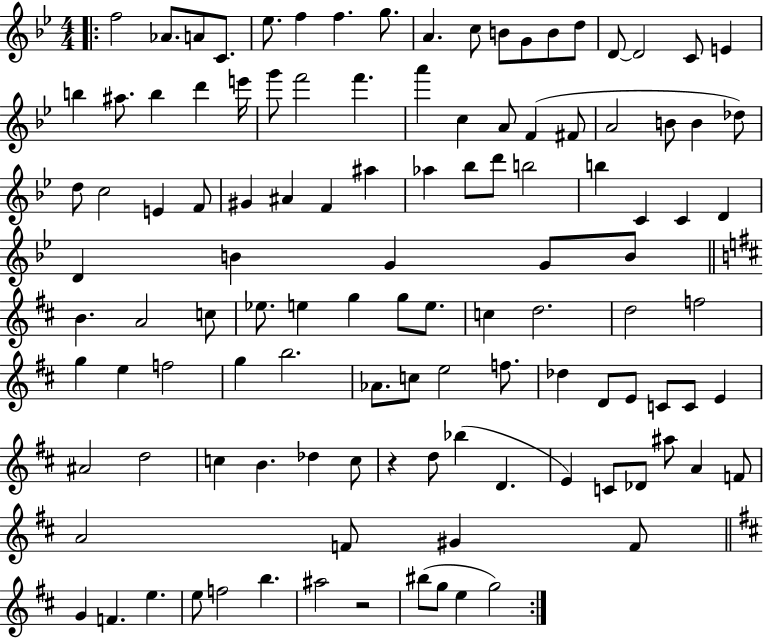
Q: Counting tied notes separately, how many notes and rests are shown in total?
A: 115